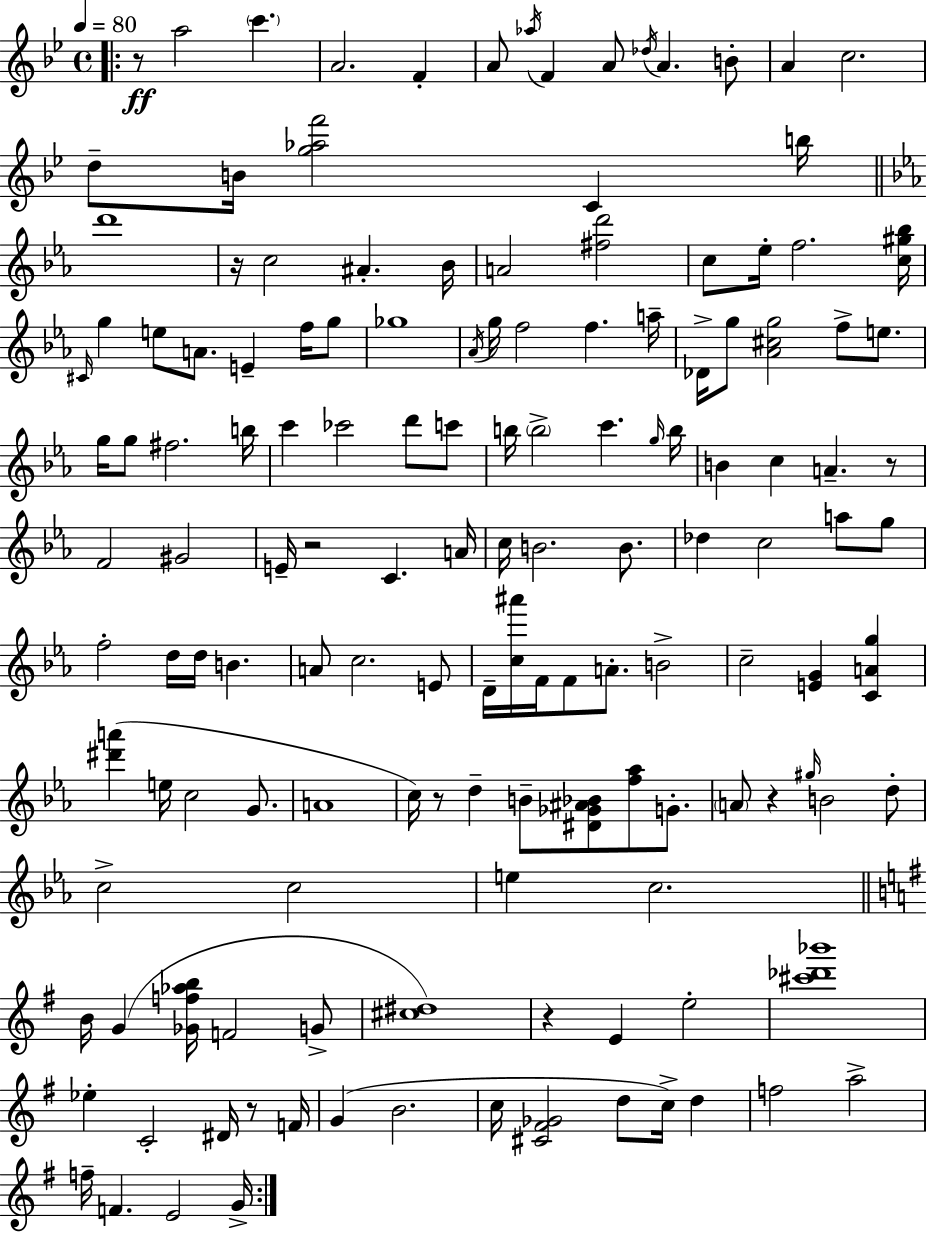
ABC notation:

X:1
T:
M:C
L:1/8
Q:1/4=80
K:Gm
|: !ff!z a4 c'3 | A6 .F2 | A {/_a/2} F2 =A {/_d/2} =A3 .=B | A2 c6 |
!tenuto!d =B/2 [g_af']4 C2 =b/2 ||
K:Cm
d'8 | z/2 c4 .^A3 B/2 | =A4 [^fd']4 | c .e/2 f6 [c^gb]/2 |
{^C/2} g2 =e =A3/2 !tenuto!=E2 f/2 g | _g8 | {/A/2} g/2 f4 f3 !tenuto!=a/2 | !accent!_D/2 g [A^cg]4 !accent!f =e3/2 |
g/2 g ^f6 =b/2 | c'2 _c'4 d' =c' | =b/2 !accent!=b4 c'3 {g/2} =b/2 | =B2 c2 !tenuto!=A3 z |
F4 ^G4 | !tenuto!=E/2 z4 C3 =A/2 | c/2 =B6 =B3/2 | _d2 c4 =a g |
.f4 d/2 d/2 =B3 | =A c6 =E | !tenuto!D/2 [c^a']/2 F/2 F .=A3/2 !accent!=B4 | !tenuto!c4 [=EG]2 [C=Ag]2 |
([^d'=a']2 =e/2 c4 G3/2 | =A8 | c/2) z !tenuto!d2 !tenuto!=B [^D_G^A_B] [f_a] .=G3/2 | =A z2 {^g/2} =B4 .d |
!accent!c4 c4 | =e2 c6 ||
K:Em
B/2 (G2 [_G=f_ab]/2 =F4 !accent!=G | [^c^d]8) | z2 E2 .e4 | [^c'_d'_b']8 |
._e2 .C4 ^D/2 z =F/2 | (G2 B6 | c/2 [^CF_G]4 d !accent!=c/2) d2 | =f4 !accent!a4 |
!tenuto!=f/2 =F3 E4 !accent!G/2 :|